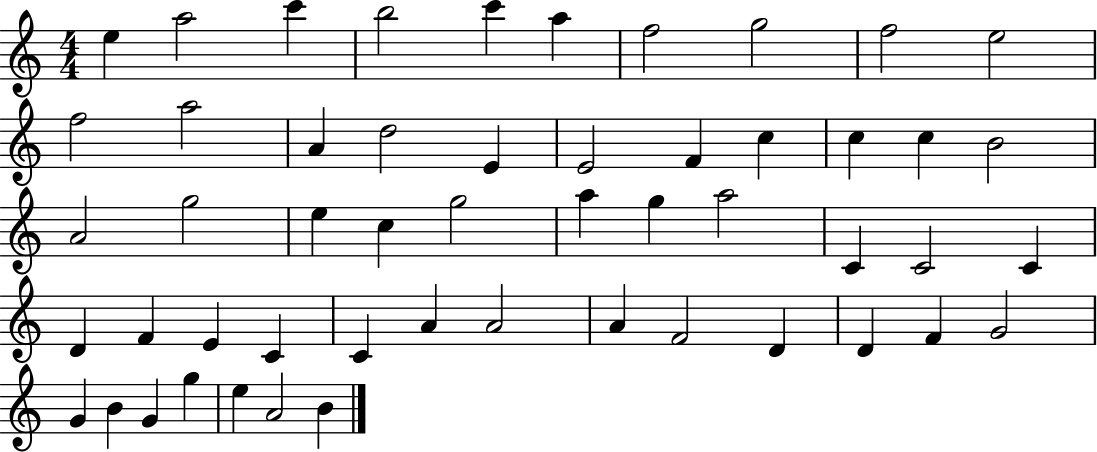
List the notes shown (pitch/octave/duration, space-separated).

E5/q A5/h C6/q B5/h C6/q A5/q F5/h G5/h F5/h E5/h F5/h A5/h A4/q D5/h E4/q E4/h F4/q C5/q C5/q C5/q B4/h A4/h G5/h E5/q C5/q G5/h A5/q G5/q A5/h C4/q C4/h C4/q D4/q F4/q E4/q C4/q C4/q A4/q A4/h A4/q F4/h D4/q D4/q F4/q G4/h G4/q B4/q G4/q G5/q E5/q A4/h B4/q